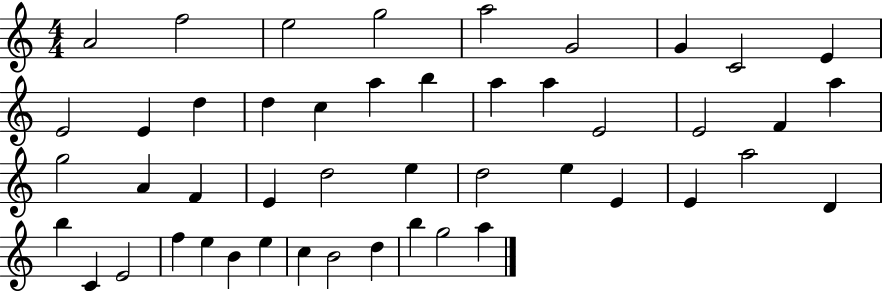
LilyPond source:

{
  \clef treble
  \numericTimeSignature
  \time 4/4
  \key c \major
  a'2 f''2 | e''2 g''2 | a''2 g'2 | g'4 c'2 e'4 | \break e'2 e'4 d''4 | d''4 c''4 a''4 b''4 | a''4 a''4 e'2 | e'2 f'4 a''4 | \break g''2 a'4 f'4 | e'4 d''2 e''4 | d''2 e''4 e'4 | e'4 a''2 d'4 | \break b''4 c'4 e'2 | f''4 e''4 b'4 e''4 | c''4 b'2 d''4 | b''4 g''2 a''4 | \break \bar "|."
}